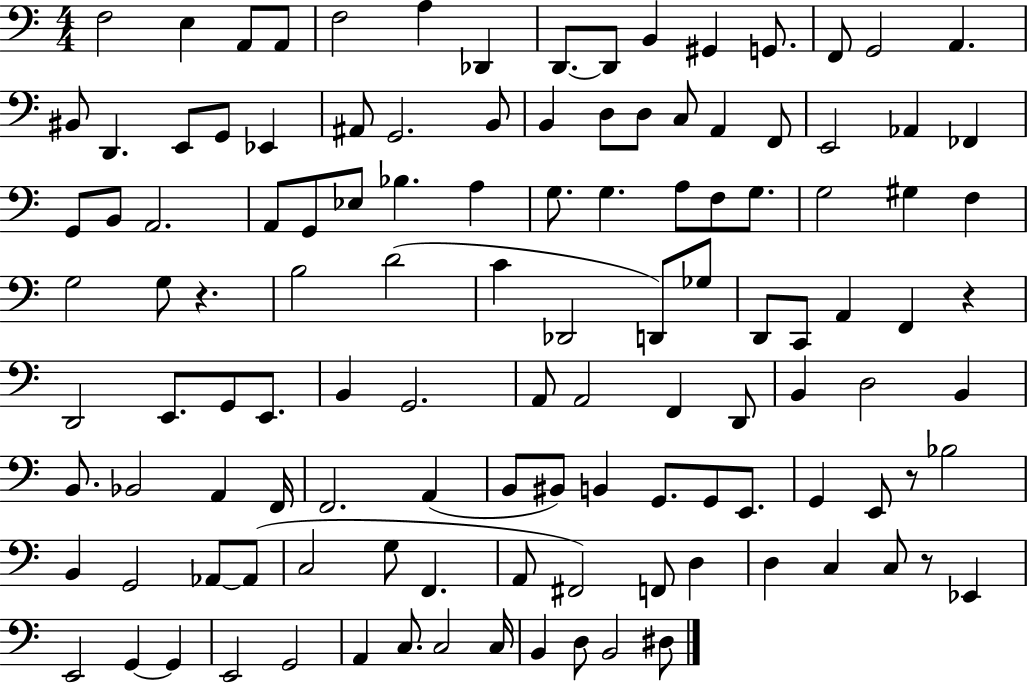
F3/h E3/q A2/e A2/e F3/h A3/q Db2/q D2/e. D2/e B2/q G#2/q G2/e. F2/e G2/h A2/q. B#2/e D2/q. E2/e G2/e Eb2/q A#2/e G2/h. B2/e B2/q D3/e D3/e C3/e A2/q F2/e E2/h Ab2/q Fb2/q G2/e B2/e A2/h. A2/e G2/e Eb3/e Bb3/q. A3/q G3/e. G3/q. A3/e F3/e G3/e. G3/h G#3/q F3/q G3/h G3/e R/q. B3/h D4/h C4/q Db2/h D2/e Gb3/e D2/e C2/e A2/q F2/q R/q D2/h E2/e. G2/e E2/e. B2/q G2/h. A2/e A2/h F2/q D2/e B2/q D3/h B2/q B2/e. Bb2/h A2/q F2/s F2/h. A2/q B2/e B#2/e B2/q G2/e. G2/e E2/e. G2/q E2/e R/e Bb3/h B2/q G2/h Ab2/e Ab2/e C3/h G3/e F2/q. A2/e F#2/h F2/e D3/q D3/q C3/q C3/e R/e Eb2/q E2/h G2/q G2/q E2/h G2/h A2/q C3/e. C3/h C3/s B2/q D3/e B2/h D#3/e